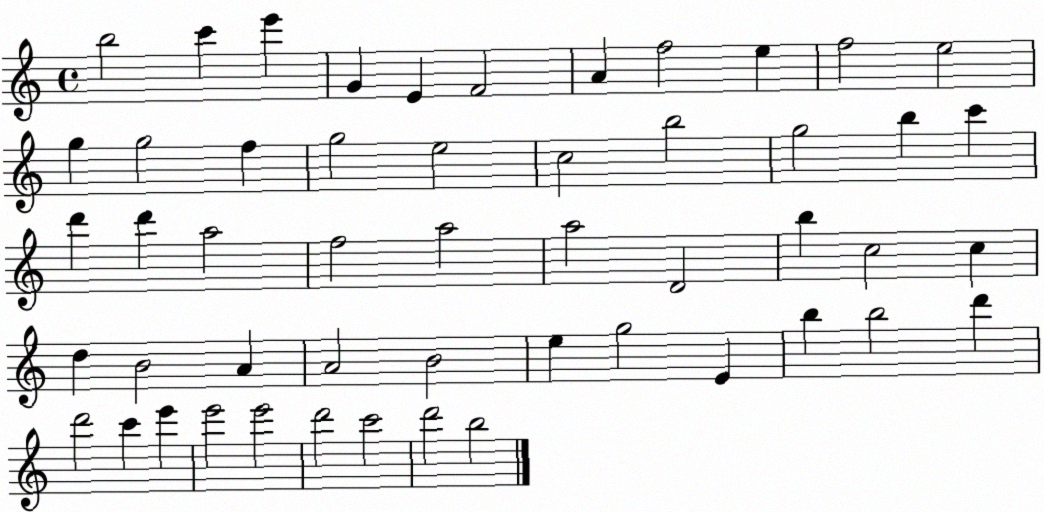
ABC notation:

X:1
T:
M:C
L:1/8
K:C
b4 c'2 e'2 | G2 E2 F4 | A2 f4 e2 | f4 e4 |
g2 g4 f2 | g4 e4 | c4 b4 | g4 b2 c'2 |
d'2 d'2 a4 | f4 a4 | a4 D4 | b2 c4 c2 |
d2 B4 A2 | A4 B4 | e2 g4 E2 | b2 b4 d'2 |
d'4 c'2 e'2 | e'4 e'4 | d'4 c'4 | d'4 b4 |]